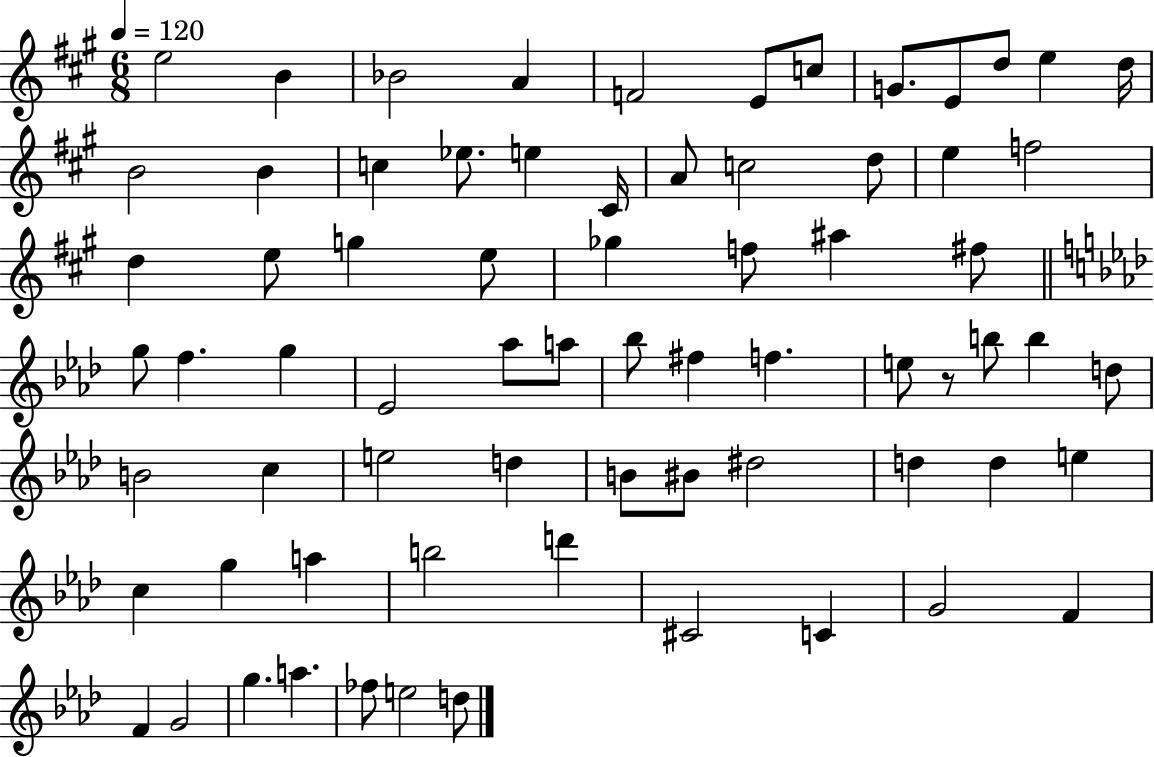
{
  \clef treble
  \numericTimeSignature
  \time 6/8
  \key a \major
  \tempo 4 = 120
  e''2 b'4 | bes'2 a'4 | f'2 e'8 c''8 | g'8. e'8 d''8 e''4 d''16 | \break b'2 b'4 | c''4 ees''8. e''4 cis'16 | a'8 c''2 d''8 | e''4 f''2 | \break d''4 e''8 g''4 e''8 | ges''4 f''8 ais''4 fis''8 | \bar "||" \break \key aes \major g''8 f''4. g''4 | ees'2 aes''8 a''8 | bes''8 fis''4 f''4. | e''8 r8 b''8 b''4 d''8 | \break b'2 c''4 | e''2 d''4 | b'8 bis'8 dis''2 | d''4 d''4 e''4 | \break c''4 g''4 a''4 | b''2 d'''4 | cis'2 c'4 | g'2 f'4 | \break f'4 g'2 | g''4. a''4. | fes''8 e''2 d''8 | \bar "|."
}